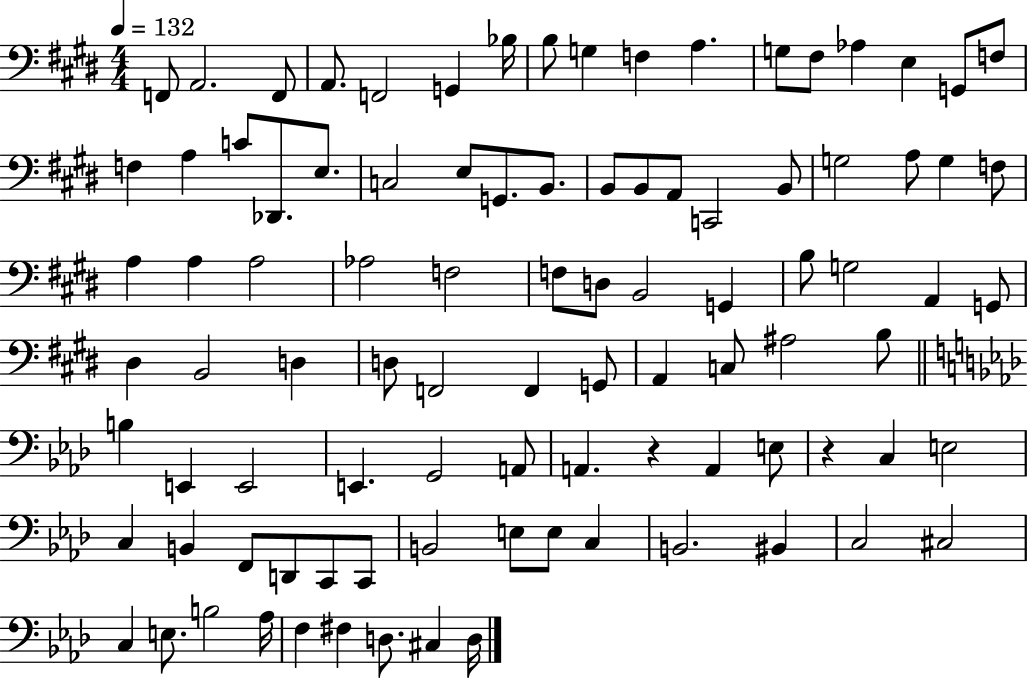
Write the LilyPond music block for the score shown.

{
  \clef bass
  \numericTimeSignature
  \time 4/4
  \key e \major
  \tempo 4 = 132
  f,8 a,2. f,8 | a,8. f,2 g,4 bes16 | b8 g4 f4 a4. | g8 fis8 aes4 e4 g,8 f8 | \break f4 a4 c'8 des,8. e8. | c2 e8 g,8. b,8. | b,8 b,8 a,8 c,2 b,8 | g2 a8 g4 f8 | \break a4 a4 a2 | aes2 f2 | f8 d8 b,2 g,4 | b8 g2 a,4 g,8 | \break dis4 b,2 d4 | d8 f,2 f,4 g,8 | a,4 c8 ais2 b8 | \bar "||" \break \key aes \major b4 e,4 e,2 | e,4. g,2 a,8 | a,4. r4 a,4 e8 | r4 c4 e2 | \break c4 b,4 f,8 d,8 c,8 c,8 | b,2 e8 e8 c4 | b,2. bis,4 | c2 cis2 | \break c4 e8. b2 aes16 | f4 fis4 d8. cis4 d16 | \bar "|."
}